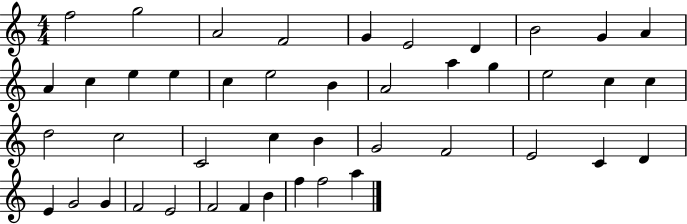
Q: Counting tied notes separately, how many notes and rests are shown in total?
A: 44